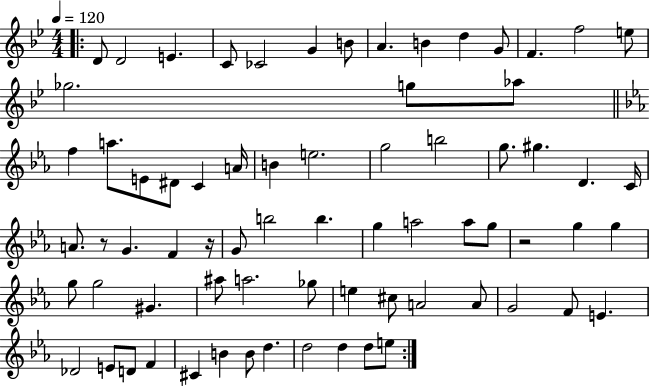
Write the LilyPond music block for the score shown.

{
  \clef treble
  \numericTimeSignature
  \time 4/4
  \key bes \major
  \tempo 4 = 120
  \repeat volta 2 { \bar ".|:" d'8 d'2 e'4. | c'8 ces'2 g'4 b'8 | a'4. b'4 d''4 g'8 | f'4. f''2 e''8 | \break ges''2. g''8 aes''8 | \bar "||" \break \key ees \major f''4 a''8. e'8 dis'8 c'4 a'16 | b'4 e''2. | g''2 b''2 | g''8. gis''4. d'4. c'16 | \break a'8. r8 g'4. f'4 r16 | g'8 b''2 b''4. | g''4 a''2 a''8 g''8 | r2 g''4 g''4 | \break g''8 g''2 gis'4. | ais''8 a''2. ges''8 | e''4 cis''8 a'2 a'8 | g'2 f'8 e'4. | \break des'2 e'8 d'8 f'4 | cis'4 b'4 b'8 d''4. | d''2 d''4 d''8 e''8 | }
}